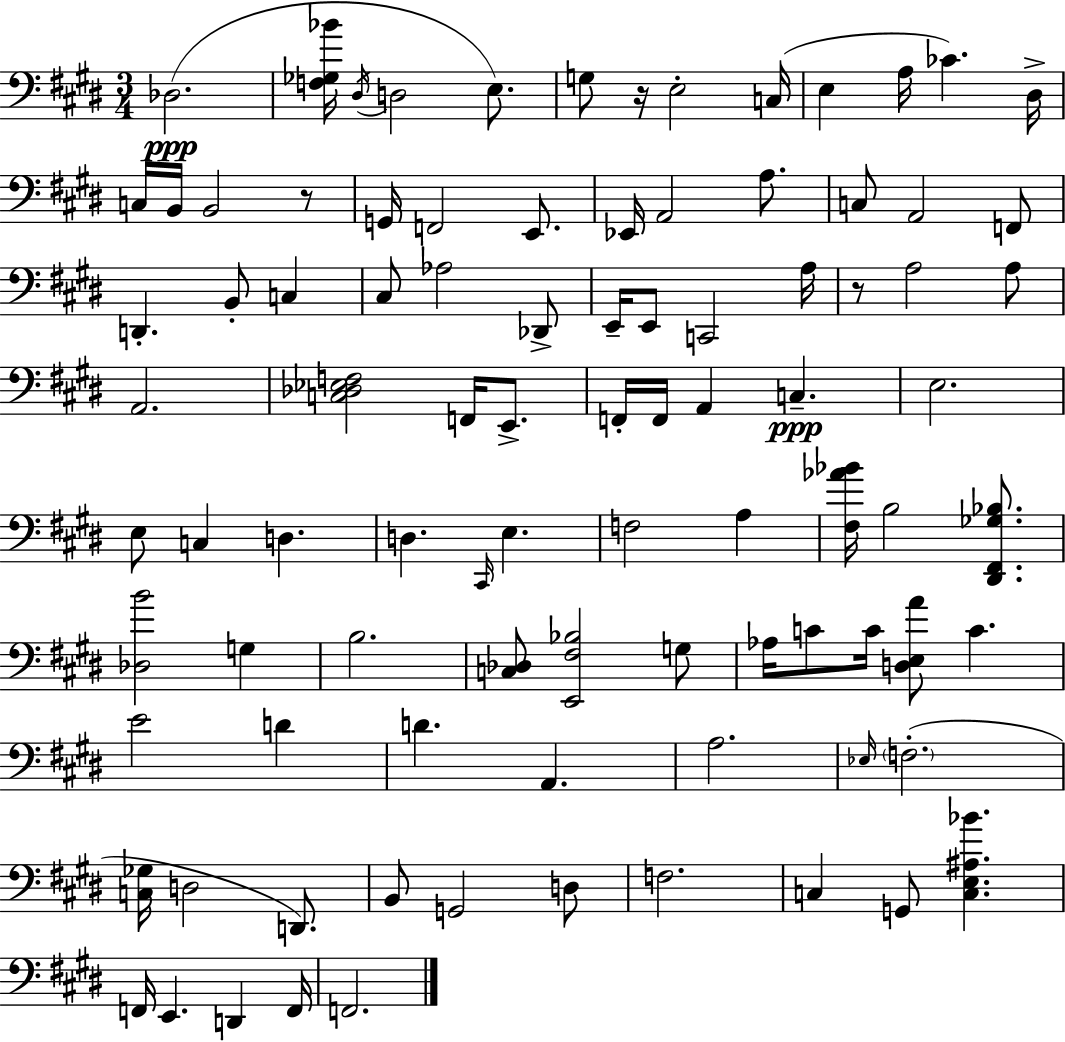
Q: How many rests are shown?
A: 3